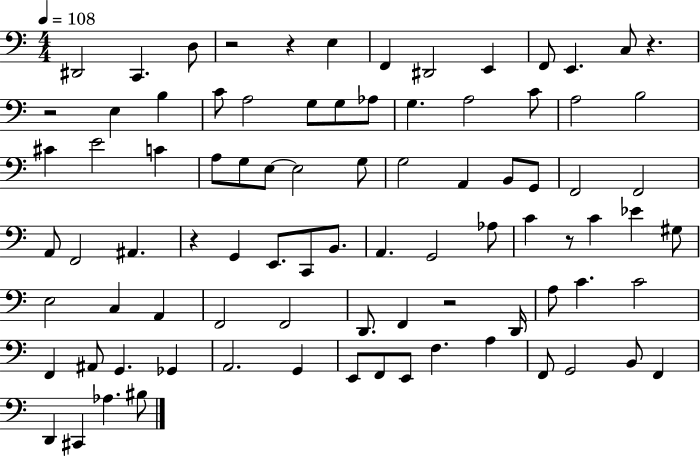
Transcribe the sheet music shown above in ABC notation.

X:1
T:
M:4/4
L:1/8
Q:1/4=108
K:C clef=bass
^D,,4 C,,3 =D, | z4 z2 E,2 | F,,2 ^D,,4 E,,2 | F,, E,,3 C, z3 |
z4 E,2 B,2 | C A,4 G, G, _A, | G,3 A,4 C | A,4 B,4 |
^C2 E4 =C2 | A, G, E,- E,4 G, | G,4 A,,2 B,, G,, | F,,4 F,,4 |
A,, F,,4 ^A,,3 | z2 G,,2 E,,3/2 C,, B,,3/2 | A,,3 G,,4 _A, | C2 z C2 _E2 ^G, |
E,4 C,2 A,,2 | F,,4 F,,4 | D,,3/2 F,,2 z4 D,,/2 | A, C3 C4 |
F,,2 ^A,, G,,3 _G,,2 | A,,6 G,,2 | E,, F,, E,, F,3 A,2 | F,, G,,4 B,, F,,2 |
D,,2 ^C,,2 _A,3 ^B, |]